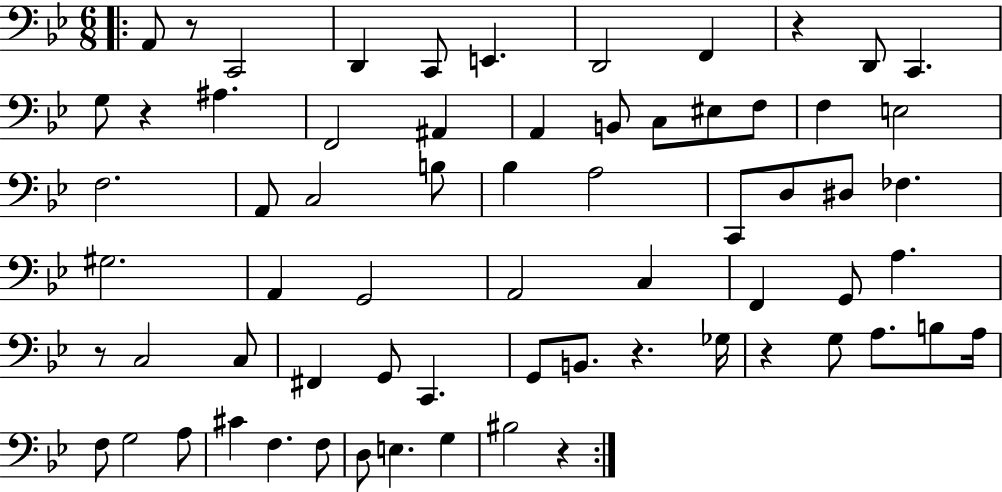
{
  \clef bass
  \numericTimeSignature
  \time 6/8
  \key bes \major
  \repeat volta 2 { \bar ".|:" a,8 r8 c,2 | d,4 c,8 e,4. | d,2 f,4 | r4 d,8 c,4. | \break g8 r4 ais4. | f,2 ais,4 | a,4 b,8 c8 eis8 f8 | f4 e2 | \break f2. | a,8 c2 b8 | bes4 a2 | c,8 d8 dis8 fes4. | \break gis2. | a,4 g,2 | a,2 c4 | f,4 g,8 a4. | \break r8 c2 c8 | fis,4 g,8 c,4. | g,8 b,8. r4. ges16 | r4 g8 a8. b8 a16 | \break f8 g2 a8 | cis'4 f4. f8 | d8 e4. g4 | bis2 r4 | \break }
}